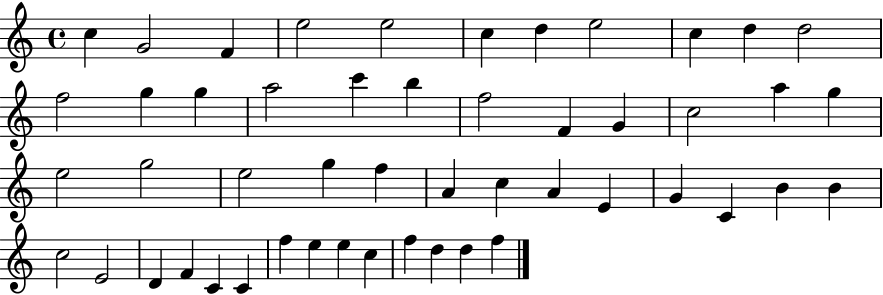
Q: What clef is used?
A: treble